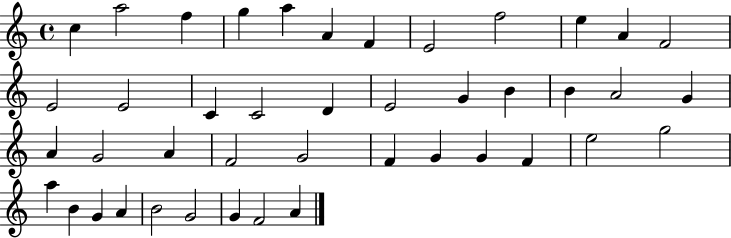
{
  \clef treble
  \time 4/4
  \defaultTimeSignature
  \key c \major
  c''4 a''2 f''4 | g''4 a''4 a'4 f'4 | e'2 f''2 | e''4 a'4 f'2 | \break e'2 e'2 | c'4 c'2 d'4 | e'2 g'4 b'4 | b'4 a'2 g'4 | \break a'4 g'2 a'4 | f'2 g'2 | f'4 g'4 g'4 f'4 | e''2 g''2 | \break a''4 b'4 g'4 a'4 | b'2 g'2 | g'4 f'2 a'4 | \bar "|."
}